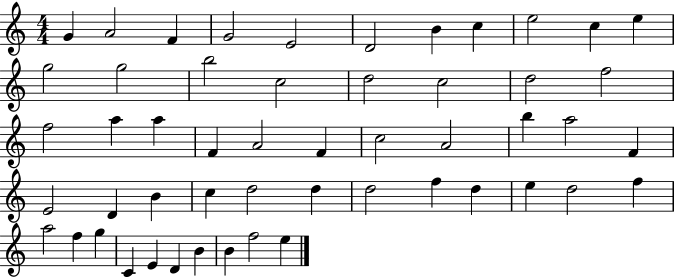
{
  \clef treble
  \numericTimeSignature
  \time 4/4
  \key c \major
  g'4 a'2 f'4 | g'2 e'2 | d'2 b'4 c''4 | e''2 c''4 e''4 | \break g''2 g''2 | b''2 c''2 | d''2 c''2 | d''2 f''2 | \break f''2 a''4 a''4 | f'4 a'2 f'4 | c''2 a'2 | b''4 a''2 f'4 | \break e'2 d'4 b'4 | c''4 d''2 d''4 | d''2 f''4 d''4 | e''4 d''2 f''4 | \break a''2 f''4 g''4 | c'4 e'4 d'4 b'4 | b'4 f''2 e''4 | \bar "|."
}